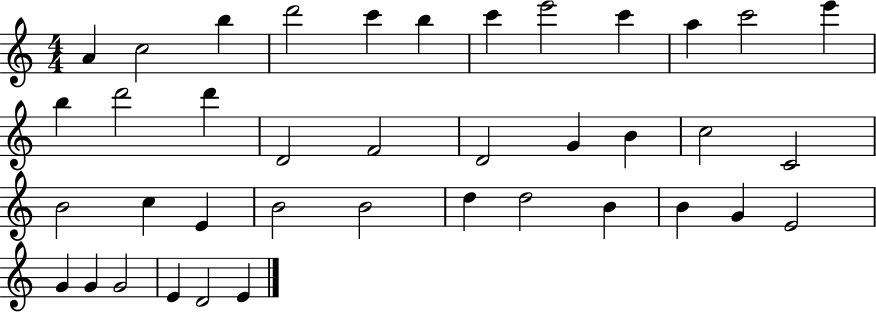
{
  \clef treble
  \numericTimeSignature
  \time 4/4
  \key c \major
  a'4 c''2 b''4 | d'''2 c'''4 b''4 | c'''4 e'''2 c'''4 | a''4 c'''2 e'''4 | \break b''4 d'''2 d'''4 | d'2 f'2 | d'2 g'4 b'4 | c''2 c'2 | \break b'2 c''4 e'4 | b'2 b'2 | d''4 d''2 b'4 | b'4 g'4 e'2 | \break g'4 g'4 g'2 | e'4 d'2 e'4 | \bar "|."
}